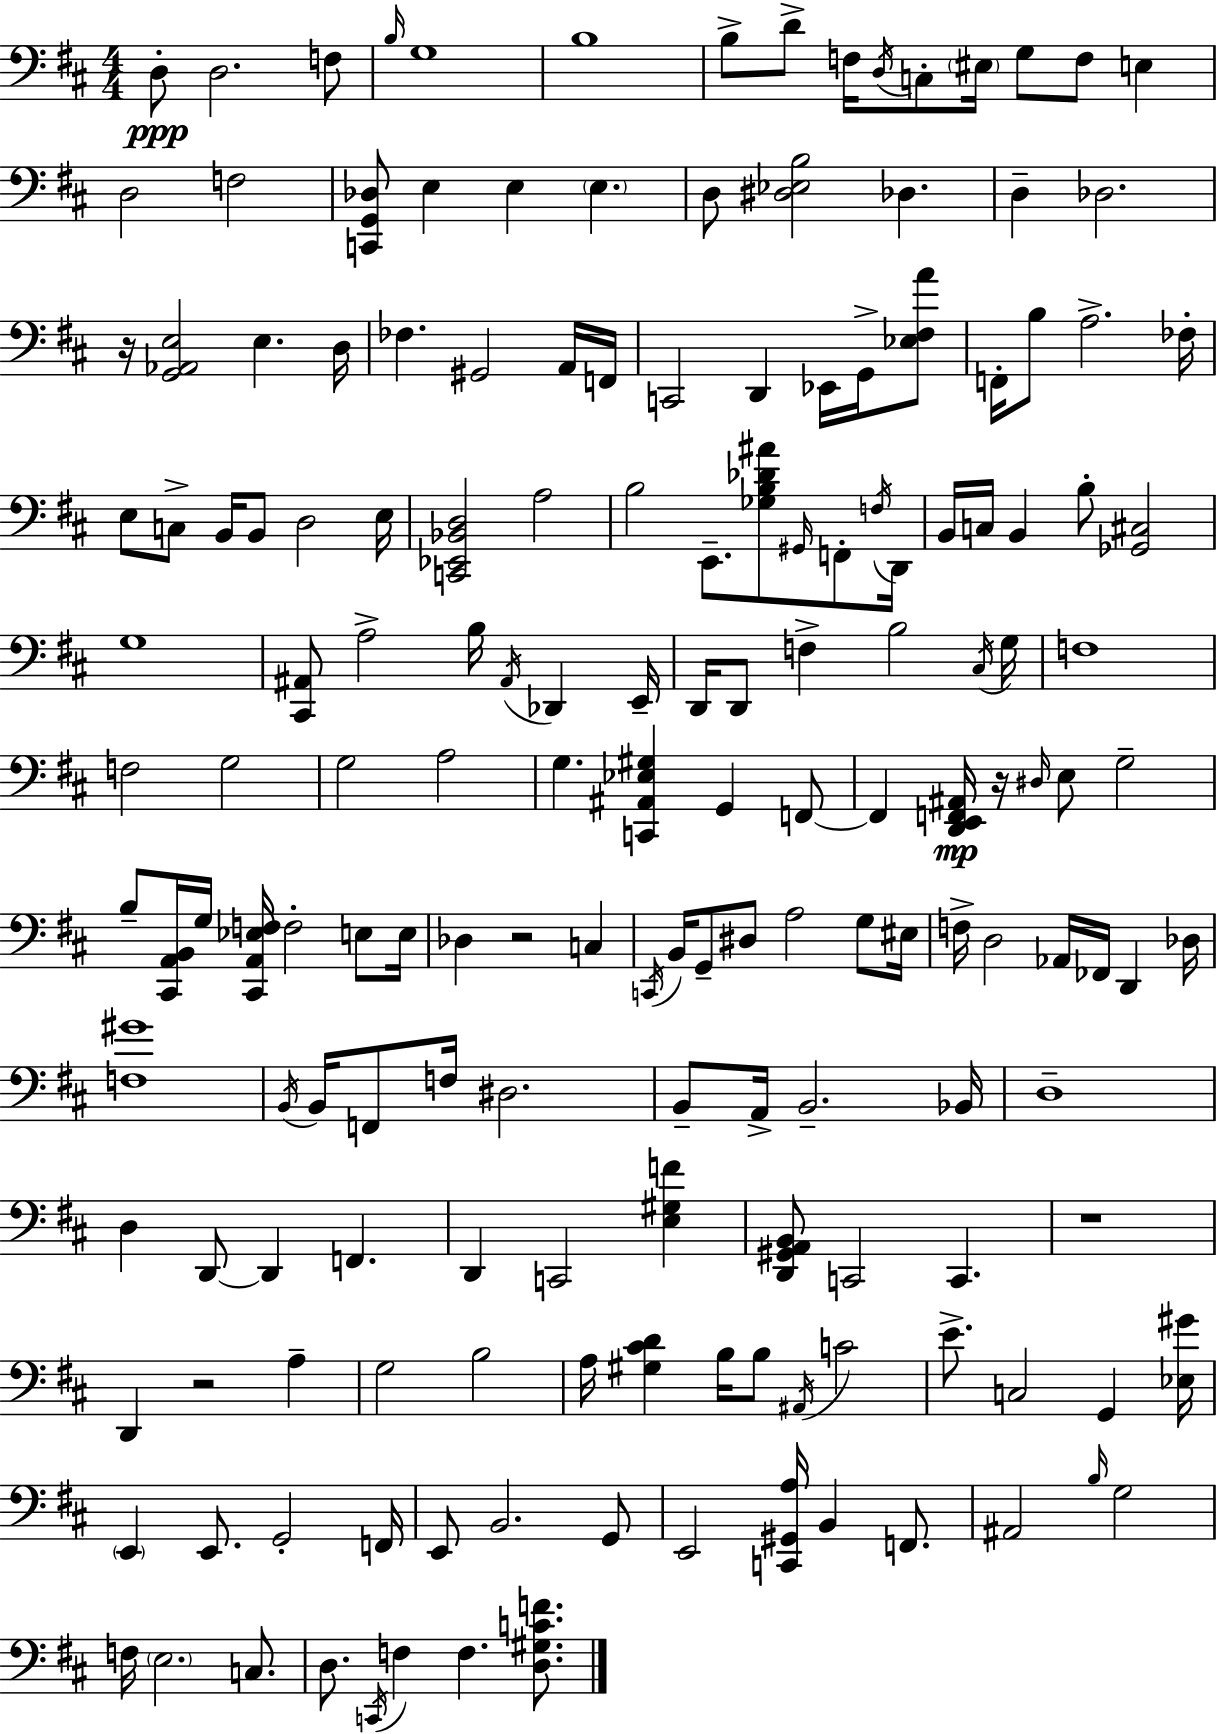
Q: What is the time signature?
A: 4/4